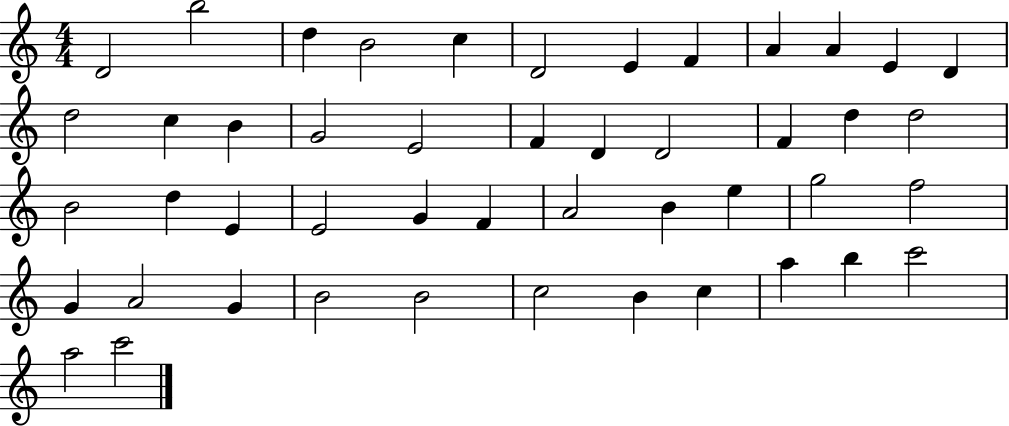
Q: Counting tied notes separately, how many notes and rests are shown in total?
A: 47